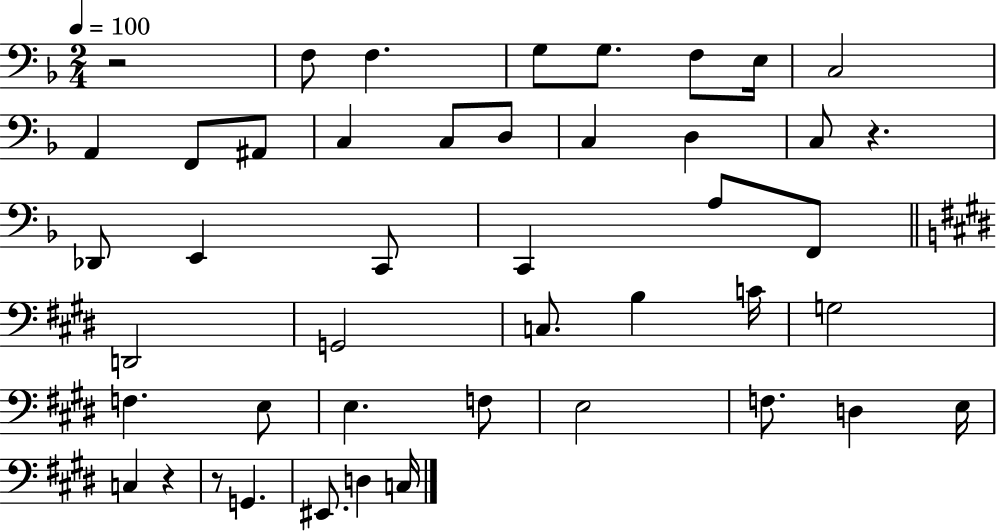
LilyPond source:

{
  \clef bass
  \numericTimeSignature
  \time 2/4
  \key f \major
  \tempo 4 = 100
  r2 | f8 f4. | g8 g8. f8 e16 | c2 | \break a,4 f,8 ais,8 | c4 c8 d8 | c4 d4 | c8 r4. | \break des,8 e,4 c,8 | c,4 a8 f,8 | \bar "||" \break \key e \major d,2 | g,2 | c8. b4 c'16 | g2 | \break f4. e8 | e4. f8 | e2 | f8. d4 e16 | \break c4 r4 | r8 g,4. | eis,8. d4 c16 | \bar "|."
}